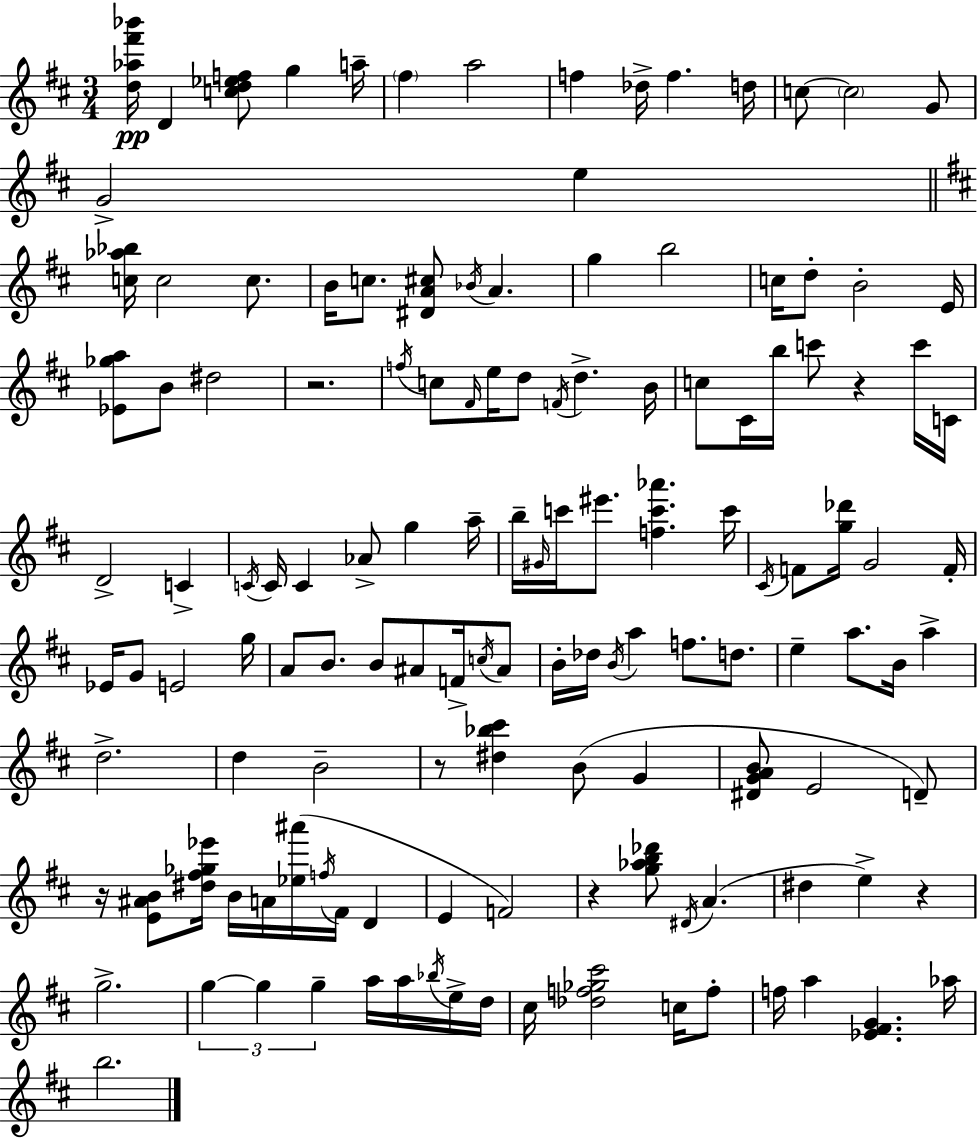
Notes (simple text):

[D5,Ab5,F#6,Bb6]/s D4/q [C5,D5,Eb5,F5]/e G5/q A5/s F#5/q A5/h F5/q Db5/s F5/q. D5/s C5/e C5/h G4/e G4/h E5/q [C5,Ab5,Bb5]/s C5/h C5/e. B4/s C5/e. [D#4,A4,C#5]/e {Bb4/s} A4/q. G5/q B5/h C5/s D5/e B4/h E4/s [Eb4,Gb5,A5]/e B4/e D#5/h R/h. {F5/s} C5/e {F#4/s} E5/s D5/e {F4/s} D5/q. B4/s C5/e C#4/s B5/s C6/e R/q C6/s C4/s D4/h C4/q {C4/s} C4/s C4/q Ab4/e G5/q A5/s B5/s {G#4/s} C6/s E#6/e. [F5,C6,Ab6]/q. C6/s {C#4/s} F4/e [G5,Db6]/s G4/h F4/s Eb4/s G4/e E4/h G5/s A4/e B4/e. B4/e A#4/e F4/s {C5/s} A#4/e B4/s Db5/s {B4/s} A5/q F5/e. D5/e. E5/q A5/e. B4/s A5/q D5/h. D5/q B4/h R/e [D#5,Bb5,C#6]/q B4/e G4/q [D#4,G4,A4,B4]/e E4/h D4/e R/s [E4,A#4,B4]/e [D#5,F#5,Gb5,Eb6]/s B4/s A4/s [Eb5,A#6]/s {F5/s} F#4/s D4/q E4/q F4/h R/q [G5,Ab5,B5,Db6]/e {D#4/s} A4/q. D#5/q E5/q R/q G5/h. 3(G5/q G5/q G5/q) A5/s A5/s {Bb5/s} E5/s D5/s C#5/s [Db5,F5,Gb5,C#6]/h C5/s F5/e F5/s A5/q [Eb4,F#4,G4]/q. Ab5/s B5/h.